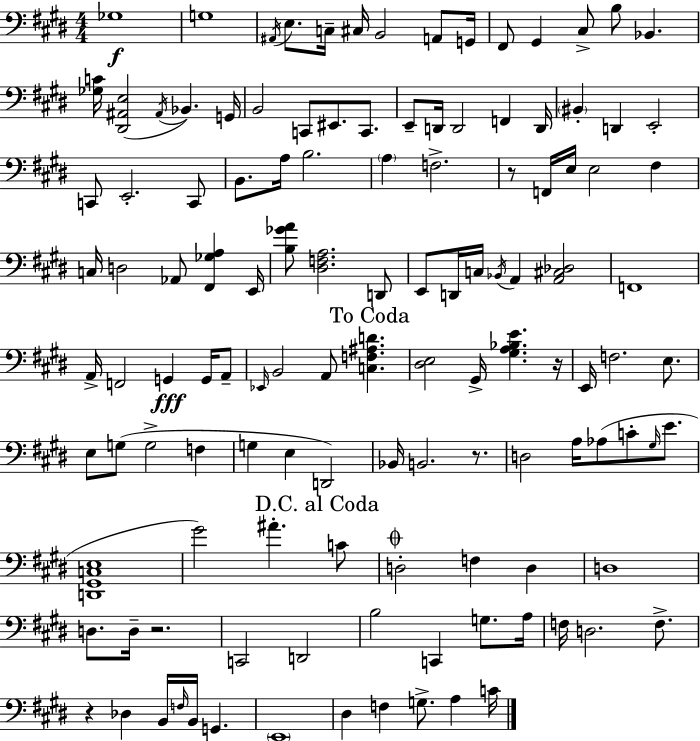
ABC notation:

X:1
T:
M:4/4
L:1/8
K:E clef=bass
!f!_G,8 | =G,8 | {/^A,,/2} E,3/2 !tenuto!=C,/2 ^C,/2 B,,4 =A,, =G,,/2 | F,, G,,2 !accent!C, B, _B,,3 |
[_G,=C]/2 ([D,,^A,,E,]4 {/^A,,/2} _B,,3) =G,,/2 | B,,4 =C,, ^E,,3/2 =C,,3/2 | !tenuto!E,, =D,,/2 =D,,4 =F,,2 =D,,/2 | .^B,,2 =D,,2 .E,,4 |
=C,, .E,,6 =C,, | B,,3/2 A,/2 B,6 | A,2 !accent!=F,6 | z =F,,/2 E,/2 E,4 ^F,2 |
=C,/2 =D,4 _A,, [F,,_G,=A,]2 E,,/2 | [B,_GA] [D,=F,A,]6 =D,, | E,, =D,,/2 =C,/2 {/_B,,/2} A,,2 [A,,^C,_D,]4 | =F,,8 |
!accent!A,,/2 =F,,4 !fff!=G,,2 =G,,/2 !tenuto!A,, | {_E,,/2} B,,4 A,, [=C,=F,^A,=D]3 "^To Coda"| [D,E,]4 !accent!G,,/2 [G,A,_B,E]3 z/2 | E,,/2 =F,6 E,3/2 |
E, (=G, !accent!=G,4 =F,2 | =G,2 E,2 =D,,4) | _B,,/2 =B,,6 z3/2 | =D,4 A,/2 (_A, .=C {G,/2} E3/2 |
[=D,,G,,=C,E,]8 | G4) .^A3 =C "^D.C. al Coda"| !coda!.=D,4 =F,2 =D,2 | =D,8 |
=D,3/2 !tenuto!=D,/2 z6 | =C,,4 =D,,4 | B,4 =C,,2 =G,3/2 A,/2 | =F,/2 =D,6 !accent!=F,3/2 |
z2 _D,2 B,,/2 {=F,/2} B,,/2 =G,,3 | E,,8 | D,2 =F,2 !accent!=G,3/2 A,2 =C/2 |]